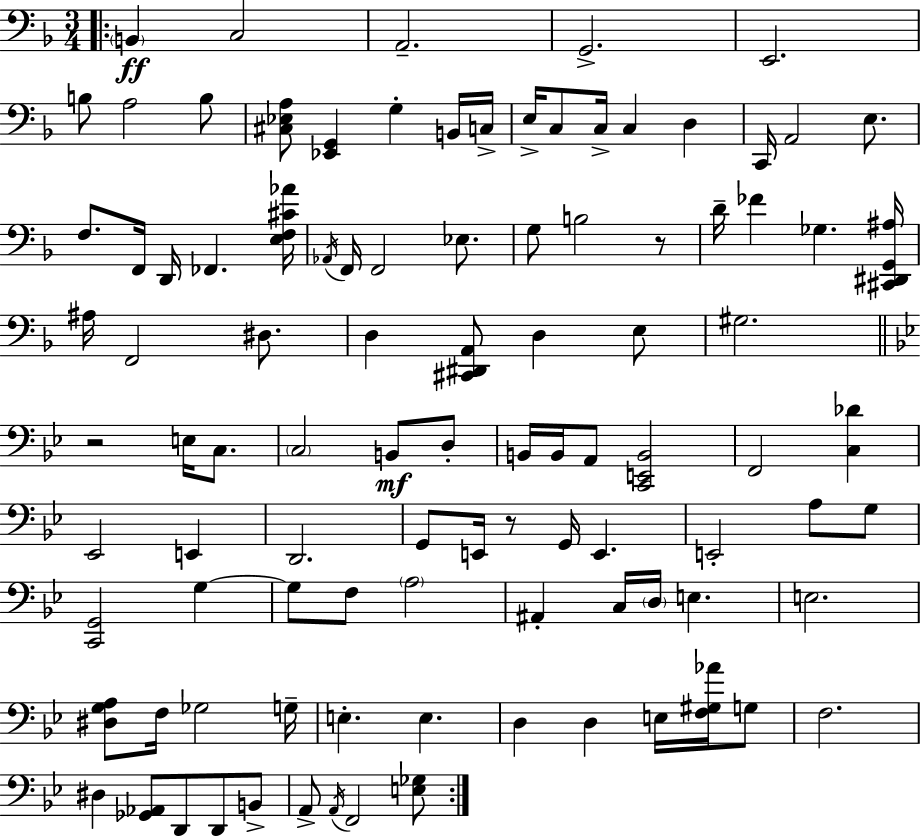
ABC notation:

X:1
T:
M:3/4
L:1/8
K:F clef=bass
|: !ff!=B,,2 C,4 | !tenuto!A,,6 | !accent!G,,6 | E,,6 |
=B, A,4 =B, | [^C,_E,A,] [_E,,G,,]2 .G,2 =B,,/2 !accent!=C,/2 | !accent!E,/2 C, !accent!C,/2 C,2 D,2 | C,,/2 A,,4 E,3/2 |
F,3/2 F,,/2 D,,/2 _F,,3 [E,=F,^C_A]/2 | {/_A,,/2} F,,/2 F,,4 _E,3/2 | G, =B,4 z | !tenuto!D/2 _F2 _G,3 [^C,,^D,,=G,,^A,]/2 |
^A,/2 F,,4 ^D,3/2 | D,2 [^C,,^D,,A,,] =D,2 E, | ^G,6 ||
K:Gm clef=bass
z4 =E,/2 C,3/2 | C,4 !mf!=B,, .D, | =B,,/2 =B,,/2 A,, [C,,=E,,=B,,]4 | F,,4 [C,_D]2 |
E,,4 =E,,2 | D,,6 | G,, =E,,/2 z G,,/2 =E,,3 | .=E,,4 A, G, |
[C,,G,,]4 G,2- | G, F, A,4 | .^A,,2 C,/2 D,/2 =E,3 | =E,6 |
[^D,G,A,] F,/2 _G,4 !tenuto!=G,/2 | .=E,3 =E,3 | D,2 D,2 =E,/2 [F,^G,_A]/2 =G, | F,6 |
^D,2 [_G,,_A,,] =D,, =D,, !accent!=B,, | !accent!A,, {/A,,/2} F,,4 [=E,_G,] :|